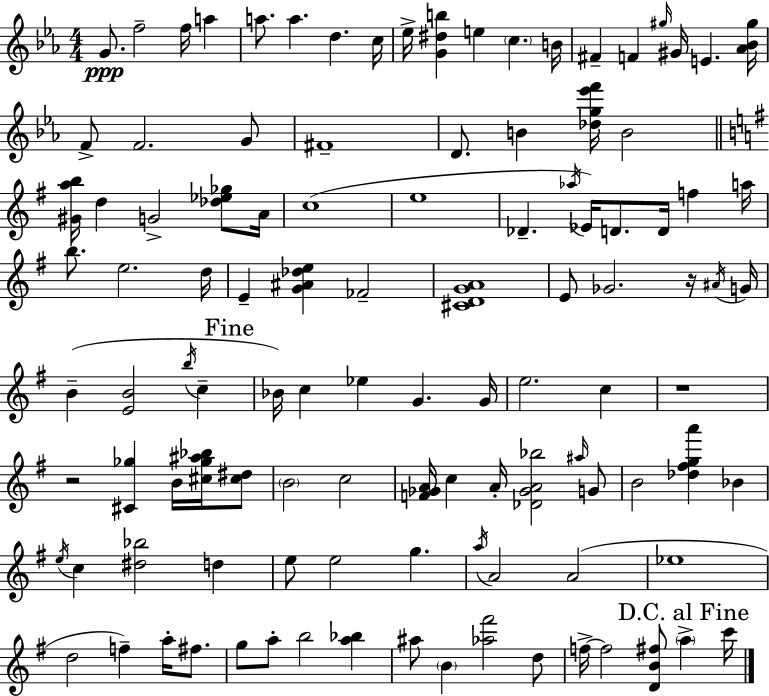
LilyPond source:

{
  \clef treble
  \numericTimeSignature
  \time 4/4
  \key c \minor
  g'8.\ppp f''2-- f''16 a''4 | a''8. a''4. d''4. c''16 | ees''16-> <g' dis'' b''>4 e''4 \parenthesize c''4. b'16 | fis'4-- f'4 \grace { gis''16 } gis'16 e'4. <aes' bes' gis''>16 | \break f'8-> f'2. g'8 | fis'1-- | d'8. b'4 <des'' g'' ees''' f'''>16 b'2 | \bar "||" \break \key e \minor <gis' a'' b''>16 d''4 g'2-> <des'' ees'' ges''>8 a'16 | c''1( | e''1 | des'4.-- \acciaccatura { aes''16 } ees'16) d'8. d'16 f''4 a''16 | \break b''8. e''2. d''16 | e'4-- <g' ais' des'' e''>4 fes'2-- | <cis' d' g' a'>1 | e'8 ges'2. r16 \acciaccatura { ais'16 } g'16 | \break b'4--( <e' b'>2 \acciaccatura { b''16 } c''4-- | \once \override Score.RehearsalMark.break-visibility = #begin-of-line-invisible \once \override Score.RehearsalMark.self-alignment-X = #RIGHT \mark "Fine" bes'16) c''4 ees''4 g'4. g'16 | e''2. c''4 | r1 | \break r2 <cis' ges''>4 b'16 <cis'' ges'' ais'' bes''>16 <cis'' dis''>8 | \parenthesize b'2 c''2 | <f' ges' a'>16 c''4 a'16-. <des' ges' a' bes''>2 \grace { ais''16 } g'8 | b'2 <des'' fis'' g'' a'''>4 bes'4 | \break \acciaccatura { e''16 } c''4 <dis'' bes''>2 d''4 | e''8 e''2 g''4. | \acciaccatura { a''16 } a'2 a'2( | ees''1 | \break d''2 f''4--) a''16-. fis''8. | g''8 a''8-. b''2 <a'' bes''>4 | ais''8 \parenthesize b'4 <aes'' fis'''>2 d''8 | f''16->~ f''2 <d' b' fis''>8 \parenthesize a''4-> c'''16 | \break \once \override Score.RehearsalMark.break-visibility = #begin-of-line-invisible \once \override Score.RehearsalMark.self-alignment-X = #RIGHT \mark "D.C. al Fine" \bar "|."
}